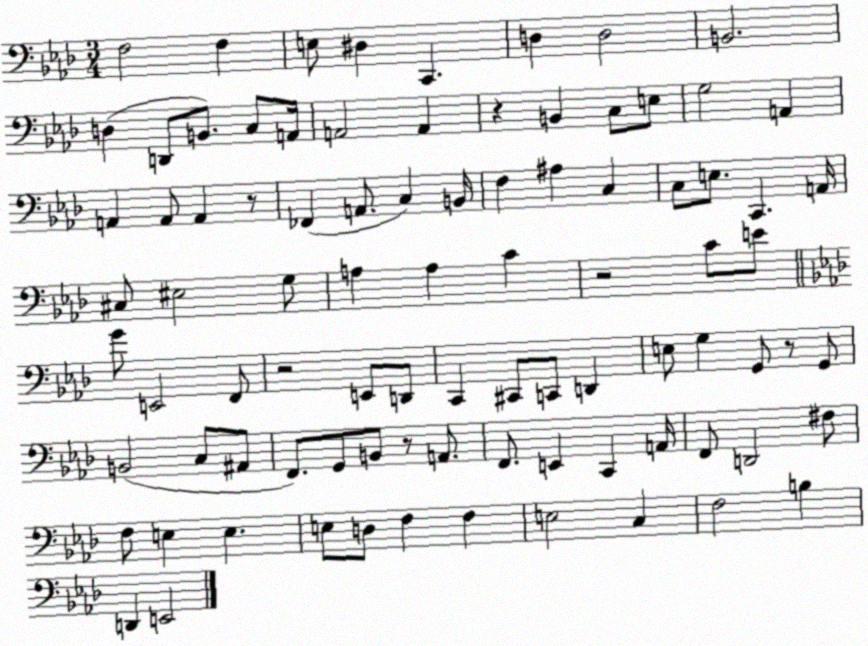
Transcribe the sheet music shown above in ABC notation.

X:1
T:
M:3/4
L:1/8
K:Ab clef=bass
F,4 F,2 | =E, ^D,2 C,,3 | =D,2 =D,4 | =B,,6 |
(=D,2 =D,, =B,,3/2) C, =A,,/2 | =A,,4 =A,,2 | z2 =B,,2 C, =E, | G,4 =A,,2 |
=A,,2 =A,, =A,,2 z | (_F,,2 =A,,3/2 C,2) =B,,/2 | F,2 ^A,2 C,2 | C, =E,3/2 C,,3 =A,,/2 |
^C, ^E,4 G, | =A,2 =A,2 C2 | z4 C =E ||
K:Fm clef=bass
G =E,,4 F,, | z4 =E,, =D,, | C,,2 ^C,, =C,, =D,,2 | =E, G,2 G,, z G,, |
(=B,,4 C, ^A,, | F,,3/2) G,, =B,, z =A,,3/2 | F,,3/2 =E,,2 C,,2 =A,,/2 | F,, =D,,4 ^F, |
F, =E,2 =E,3 | =E, =D, F,2 F,2 | =E,4 C,2 | F,4 =B,2 |
=D,,2 =E,,4 |]